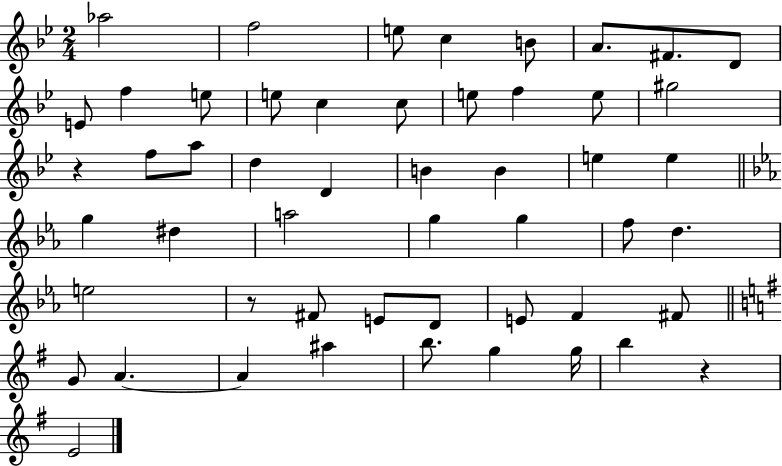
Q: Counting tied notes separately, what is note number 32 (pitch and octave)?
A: F5